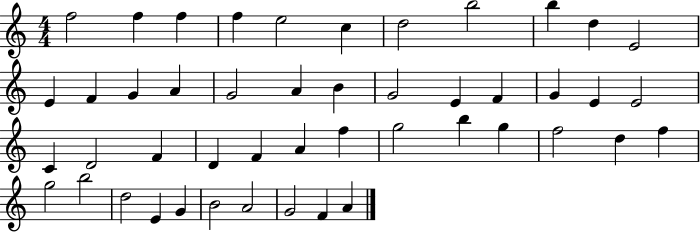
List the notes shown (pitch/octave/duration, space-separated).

F5/h F5/q F5/q F5/q E5/h C5/q D5/h B5/h B5/q D5/q E4/h E4/q F4/q G4/q A4/q G4/h A4/q B4/q G4/h E4/q F4/q G4/q E4/q E4/h C4/q D4/h F4/q D4/q F4/q A4/q F5/q G5/h B5/q G5/q F5/h D5/q F5/q G5/h B5/h D5/h E4/q G4/q B4/h A4/h G4/h F4/q A4/q